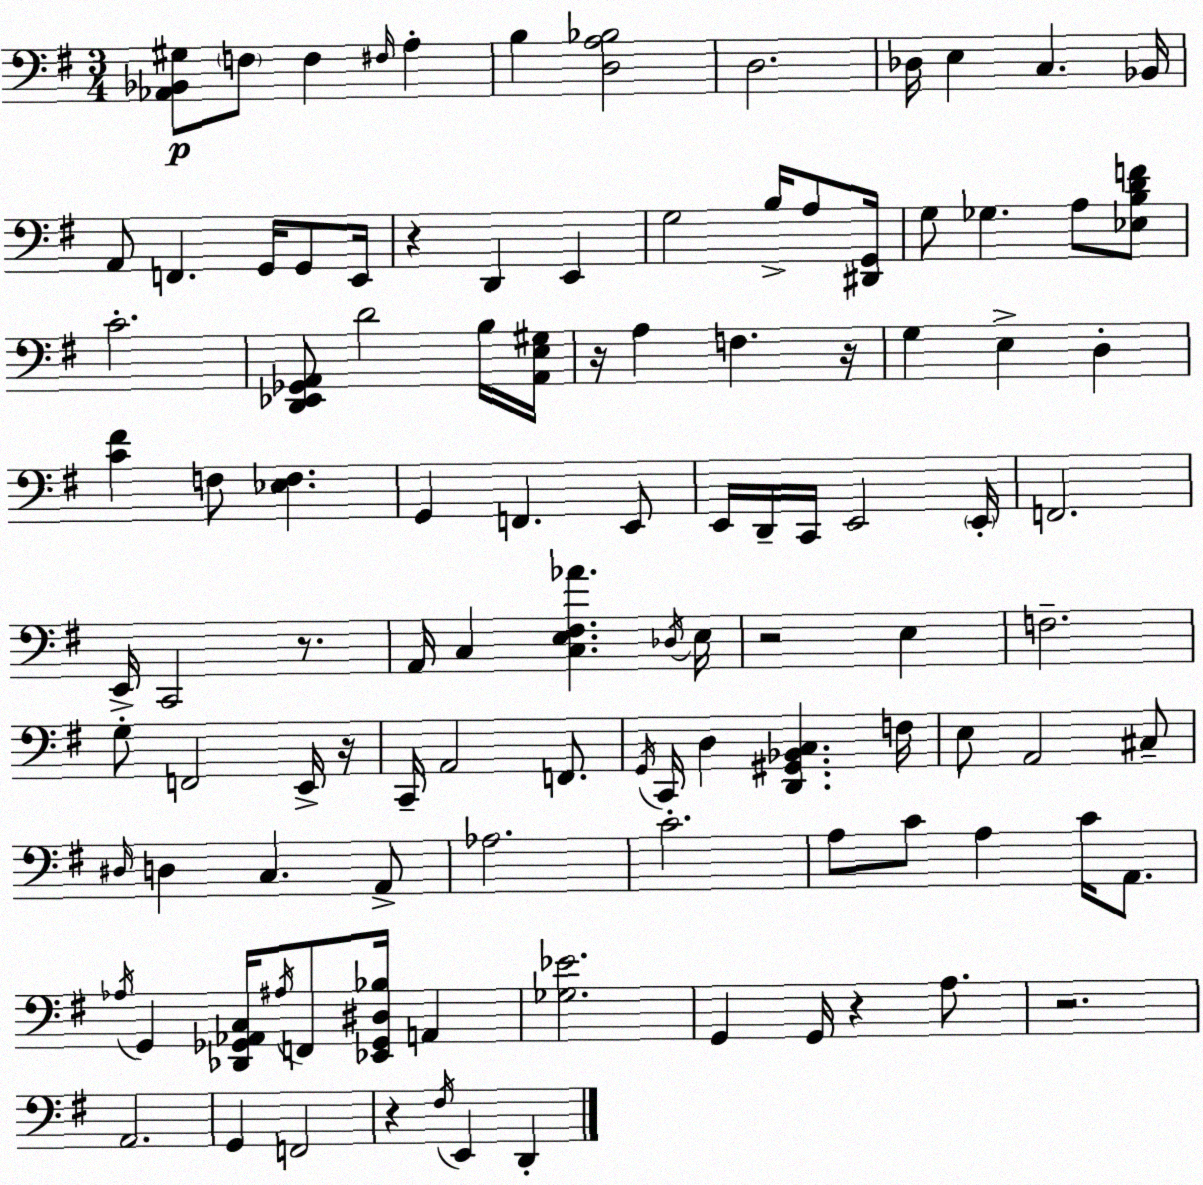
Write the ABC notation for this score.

X:1
T:
M:3/4
L:1/8
K:G clef=bass
!p![_A,,_B,,^G,] =F, =F,2 {^F,/2} .=A,2 | B,2 [D,A,_B,]4 | D,6 | _D,/2 E,2 C,3 _B,,/2 |
A,, =F,,3 G,,/2 G,, E,,/2 | z2 D,,2 E,,2 | G,4 !accent!B,/2 A, [^D,,G,,]/2 | G, _G,3 A, [_E,B,D=F] |
.C6 | [D,,_E,,_G,,A,,] D4 B,/2 [A,,=E,^G,]/2 | z/2 A,2 =F,3 z/2 | G,2 !accent!E,2 .D,2 |
[CF]2 =F, [_E,=F,]3 | G,,2 =F,,3 E,, | E,,/2 !tenuto!D,,/2 C,,/2 E,,4 .E,,/2 | =F,,6 |
!accent!E,,/2 C,,4 z3/2 | A,,/2 C,2 [C,E,F,_A]3 {/_D,/2} E,/2 | z4 E,2 | !tenuto!=F,6 |
.G, =F,,4 !accent!E,,/2 z/2 | !tenuto!C,,/2 A,,4 =F,,3/2 | {/G,,/2} C,,/2 D,2 [D,,^G,,_B,,C,]3 =F,/2 | E, A,,4 !tenuto!^C, |
{^D,/2} =D,2 C,3 !accent!A,, | _A,6 | .C6 | A, C A,2 C/2 A,,3/2 |
{/_A,/2} G,,2 [_D,,_G,,_A,,C,]/2 {/^A,/2} =F,, [_E,,_G,,^D,_B,]/2 =A,,2 | [_G,_E]6 | G,,2 G,,/2 z2 A,3/2 | z6 |
A,,6 | G,,2 =F,,4 | z2 {/F,/2} E,,2 .D,,2 |]